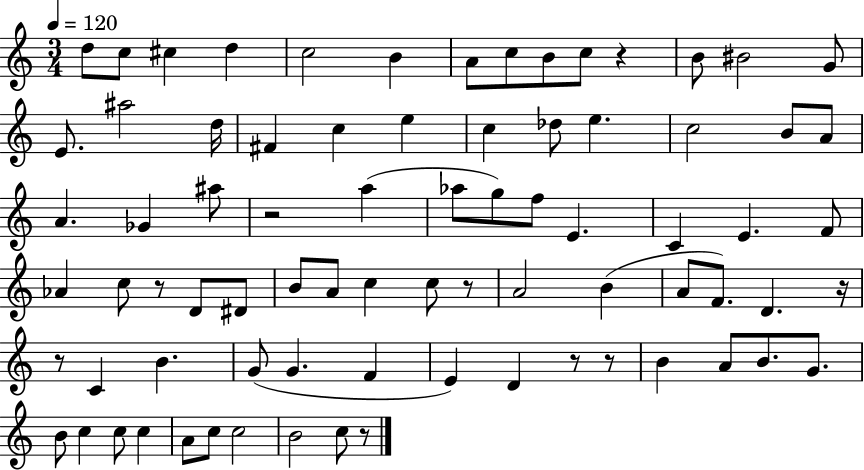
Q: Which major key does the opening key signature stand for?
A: C major